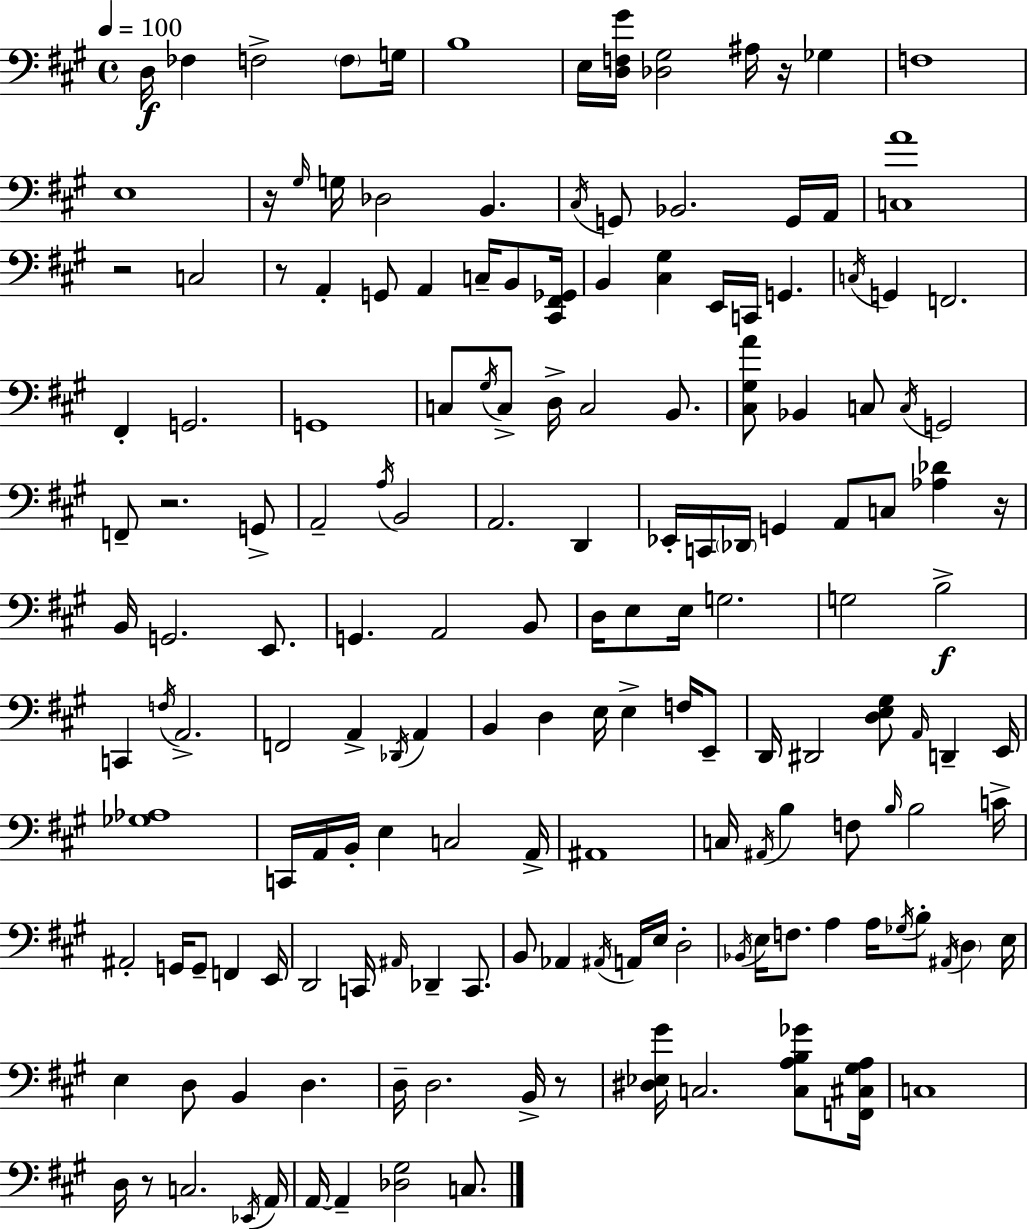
{
  \clef bass
  \time 4/4
  \defaultTimeSignature
  \key a \major
  \tempo 4 = 100
  d16\f fes4 f2-> \parenthesize f8 g16 | b1 | e16 <d f gis'>16 <des gis>2 ais16 r16 ges4 | f1 | \break e1 | r16 \grace { gis16 } g16 des2 b,4. | \acciaccatura { cis16 } g,8 bes,2. g,16 a,16 | <c a'>1 | \break r2 c2 | r8 a,4-. g,8 a,4 c16-- b,8 <cis, fis, ges,>16 | b,4 <cis gis>4 e,16 c,16 g,4. | \acciaccatura { c16 } g,4 f,2. | \break fis,4-. g,2. | g,1 | c8 \acciaccatura { gis16 } c8-> d16-> c2 b,8. | <cis gis a'>8 bes,4 c8 \acciaccatura { c16 } g,2 | \break f,8-- r2. g,8-> | a,2-- \acciaccatura { a16 } b,2 | a,2. d,4 | ees,16-. c,16 \parenthesize des,16 g,4 a,8 c8 <aes des'>4 r16 | \break b,16 g,2. e,8. | g,4. a,2 b,8 | d16 e8 e16 g2. | g2 b2->\f | \break c,4 \acciaccatura { f16 } a,2.-> | f,2 a,4-> \acciaccatura { des,16 } a,4 | b,4 d4 e16 e4-> f16 e,8-- | d,16 dis,2 <d e gis>8 \grace { a,16 } d,4-- e,16 | \break <ges aes>1 | c,16 a,16 b,16-. e4 c2 a,16-> | ais,1 | c16 \acciaccatura { ais,16 } b4 f8 \grace { b16 } b2 c'16-> | \break ais,2-. g,16 g,8-- f,4 e,16 | d,2 c,16 \grace { ais,16 } des,4-- c,8. | b,8 aes,4 \acciaccatura { ais,16 } a,16 e16 d2-. | \acciaccatura { bes,16 } e16 f8. a4 a16 \acciaccatura { ges16 } b8-. \acciaccatura { ais,16 } \parenthesize d4 e16 | \break e4 d8 b,4 d4. | d16-- d2. b,16-> r8 | <dis ees gis'>16 c2. <c a b ges'>8 <f, cis gis a>16 | c1 | \break d16 r8 c2. \acciaccatura { ees,16 } a,16 | a,16~ a,4-- <des gis>2 c8. | \bar "|."
}